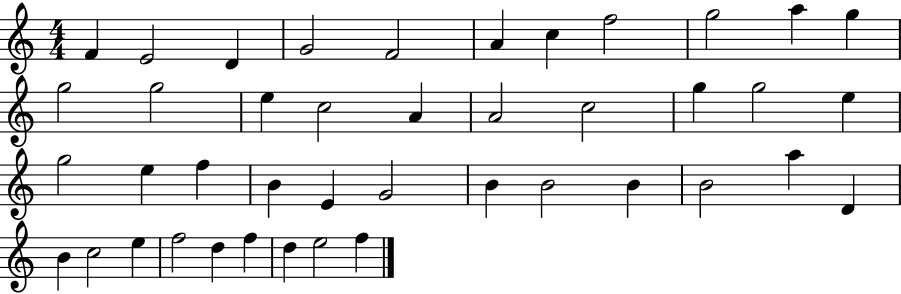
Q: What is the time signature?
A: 4/4